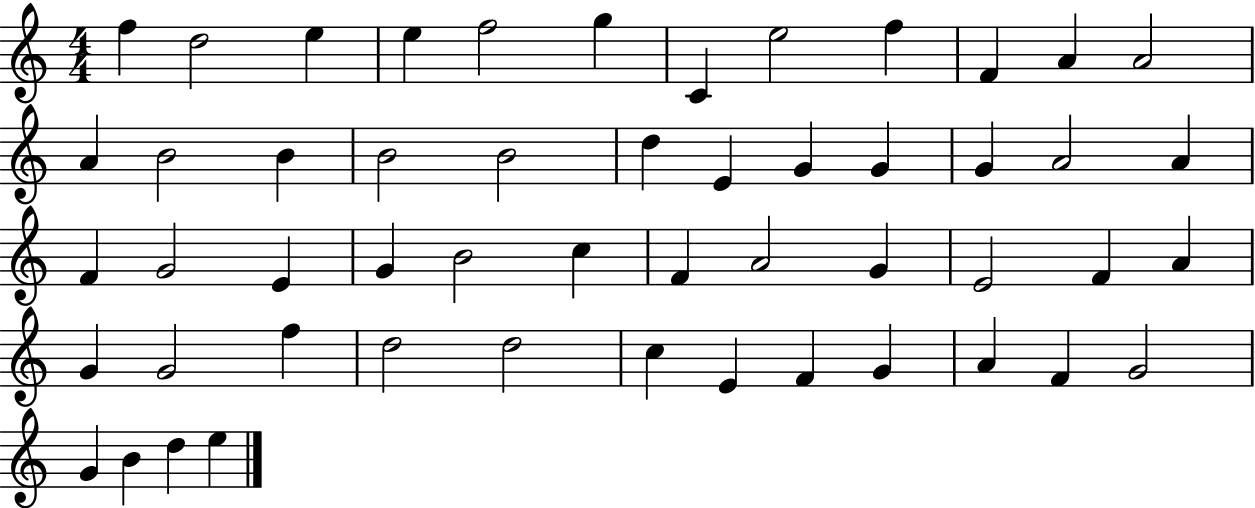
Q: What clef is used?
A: treble